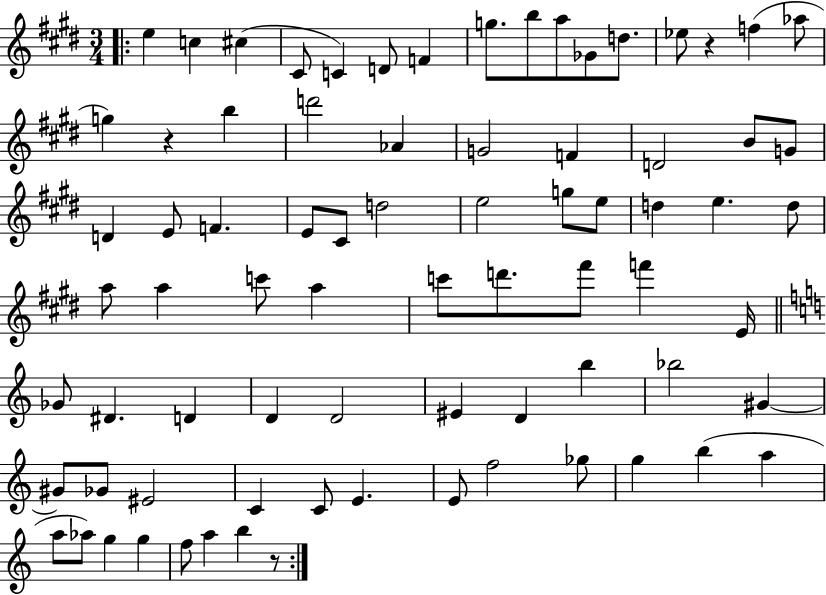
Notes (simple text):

E5/q C5/q C#5/q C#4/e C4/q D4/e F4/q G5/e. B5/e A5/e Gb4/e D5/e. Eb5/e R/q F5/q Ab5/e G5/q R/q B5/q D6/h Ab4/q G4/h F4/q D4/h B4/e G4/e D4/q E4/e F4/q. E4/e C#4/e D5/h E5/h G5/e E5/e D5/q E5/q. D5/e A5/e A5/q C6/e A5/q C6/e D6/e. F#6/e F6/q E4/s Gb4/e D#4/q. D4/q D4/q D4/h E#4/q D4/q B5/q Bb5/h G#4/q G#4/e Gb4/e E#4/h C4/q C4/e E4/q. E4/e F5/h Gb5/e G5/q B5/q A5/q A5/e Ab5/e G5/q G5/q F5/e A5/q B5/q R/e